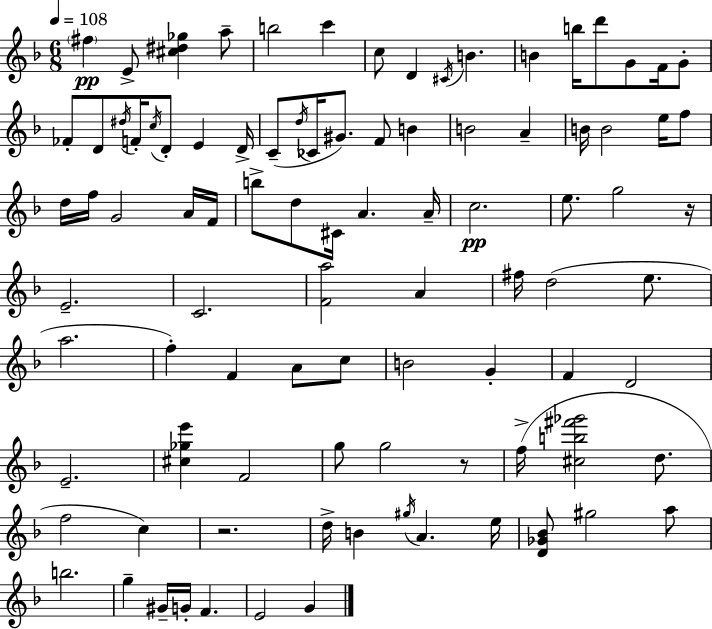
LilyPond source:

{
  \clef treble
  \numericTimeSignature
  \time 6/8
  \key d \minor
  \tempo 4 = 108
  \parenthesize fis''4\pp e'8-> <cis'' dis'' ges''>4 a''8-- | b''2 c'''4 | c''8 d'4 \acciaccatura { cis'16 } b'4. | b'4 b''16 d'''8 g'8 f'16 g'8-. | \break fes'8-. d'8 \acciaccatura { dis''16 } f'16-. \acciaccatura { c''16 } d'8-. e'4 d'16-> | c'8--( \acciaccatura { d''16 } ces'16 gis'8.) f'8 b'4 | b'2 a'4-- | b'16 b'2 e''16 f''8 | \break d''16 f''16 g'2 a'16 f'16 | b''8-> d''8 cis'16 a'4. a'16-- | c''2.\pp | e''8. g''2 r16 | \break e'2.-- | c'2. | <f' a''>2 a'4 | fis''16 d''2( e''8. | \break a''2. | f''4-.) f'4 a'8 c''8 | b'2 g'4-. | f'4 d'2 | \break e'2.-- | <cis'' ges'' e'''>4 f'2 | g''8 g''2 r8 | f''16->( <cis'' b'' fis''' ges'''>2 d''8. | \break f''2 c''4) | r2. | d''16-> b'4 \acciaccatura { gis''16 } a'4. e''16 | <d' ges' bes'>8 gis''2 a''8 | \break b''2. | g''4-- gis'16-- g'16-. f'4. | e'2 g'4 | \bar "|."
}